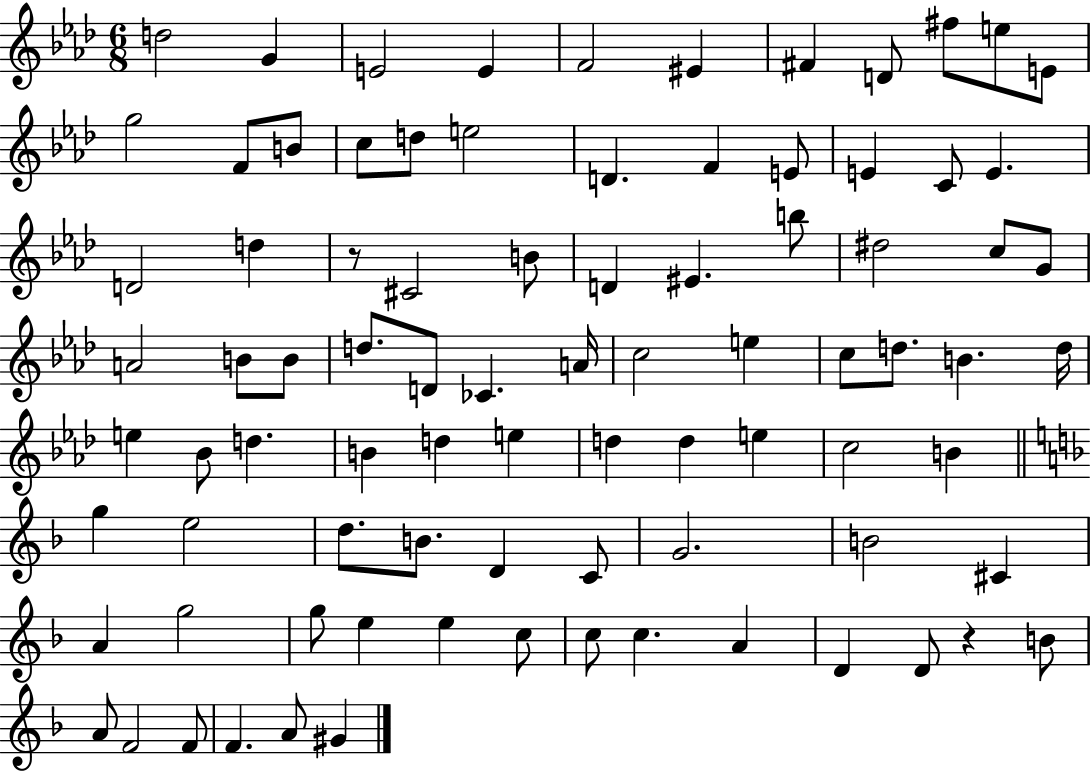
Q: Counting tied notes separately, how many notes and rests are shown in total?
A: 86